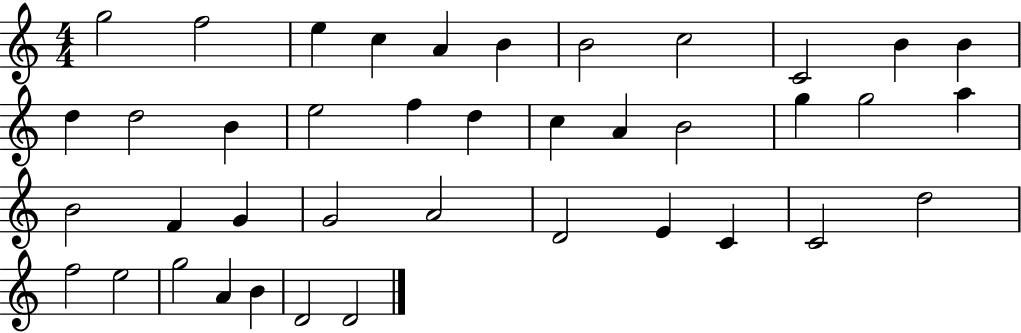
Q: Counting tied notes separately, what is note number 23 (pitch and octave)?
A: A5